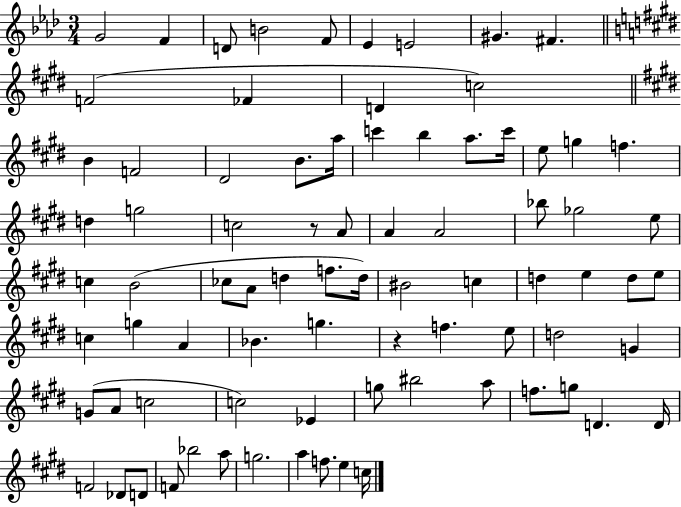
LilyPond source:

{
  \clef treble
  \numericTimeSignature
  \time 3/4
  \key aes \major
  g'2 f'4 | d'8 b'2 f'8 | ees'4 e'2 | gis'4. fis'4. | \break \bar "||" \break \key e \major f'2( fes'4 | d'4 c''2) | \bar "||" \break \key e \major b'4 f'2 | dis'2 b'8. a''16 | c'''4 b''4 a''8. c'''16 | e''8 g''4 f''4. | \break d''4 g''2 | c''2 r8 a'8 | a'4 a'2 | bes''8 ges''2 e''8 | \break c''4 b'2( | ces''8 a'8 d''4 f''8. d''16) | bis'2 c''4 | d''4 e''4 d''8 e''8 | \break c''4 g''4 a'4 | bes'4. g''4. | r4 f''4. e''8 | d''2 g'4 | \break g'8( a'8 c''2 | c''2) ees'4 | g''8 bis''2 a''8 | f''8. g''8 d'4. d'16 | \break f'2 des'8 d'8 | f'8 bes''2 a''8 | g''2. | a''4 f''8. e''4 c''16 | \break \bar "|."
}